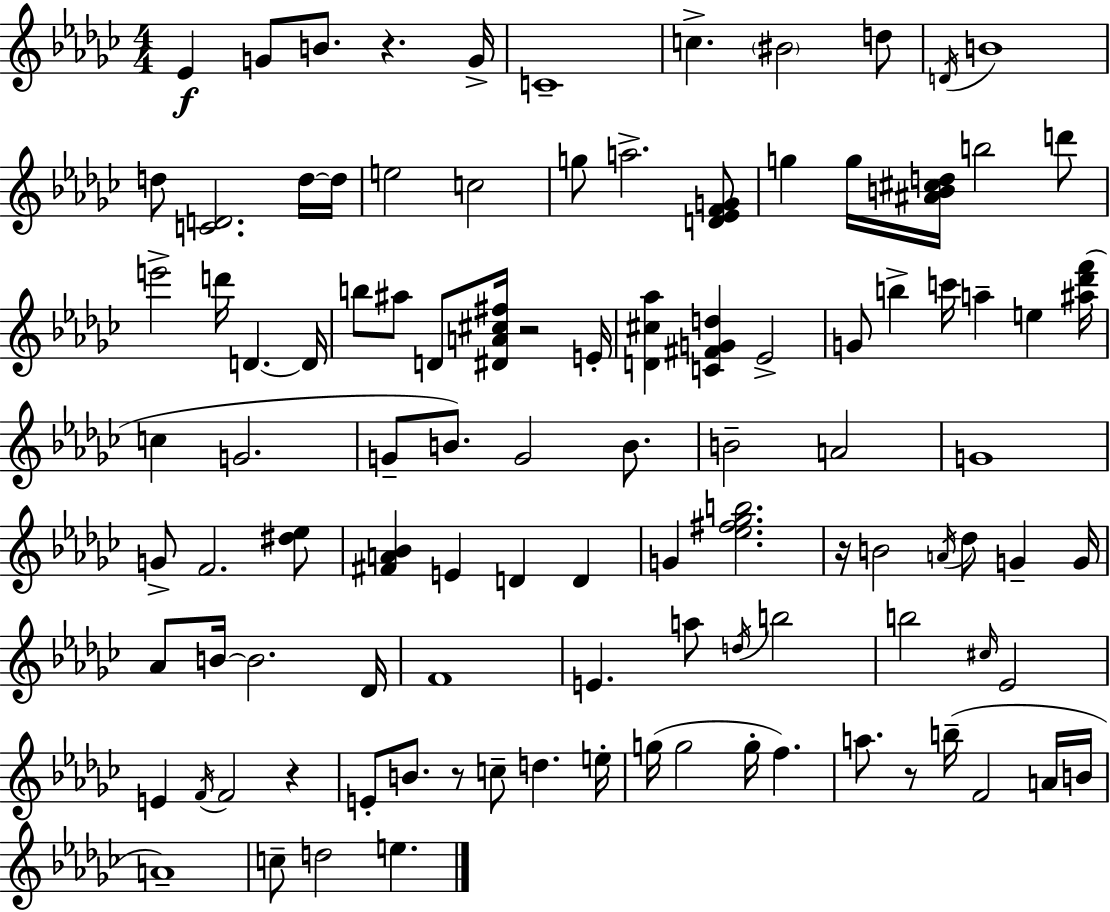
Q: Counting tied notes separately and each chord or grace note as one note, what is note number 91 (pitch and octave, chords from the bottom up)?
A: B5